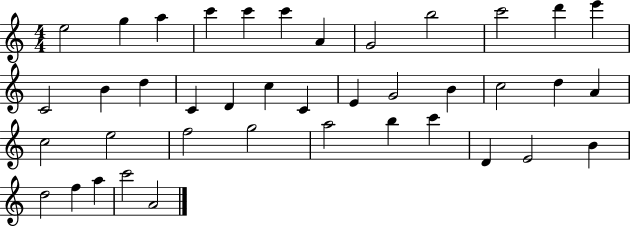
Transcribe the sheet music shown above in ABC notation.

X:1
T:
M:4/4
L:1/8
K:C
e4 g2 a2 | c'2 c'2 c'2 A2 | G4 b4 | c'4 d'2 e'2 |
C4 B2 d2 | C2 D2 c2 C2 | E2 G4 B2 | c4 d2 A2 |
c4 e4 | f4 g4 | a4 b2 c'2 | D2 E4 B2 |
d4 f2 a2 | c'4 A4 |]